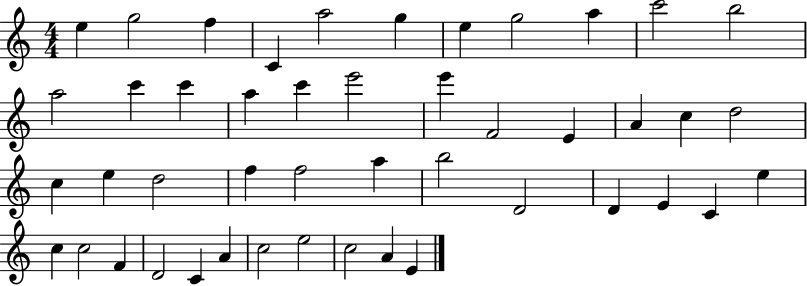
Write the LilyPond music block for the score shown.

{
  \clef treble
  \numericTimeSignature
  \time 4/4
  \key c \major
  e''4 g''2 f''4 | c'4 a''2 g''4 | e''4 g''2 a''4 | c'''2 b''2 | \break a''2 c'''4 c'''4 | a''4 c'''4 e'''2 | e'''4 f'2 e'4 | a'4 c''4 d''2 | \break c''4 e''4 d''2 | f''4 f''2 a''4 | b''2 d'2 | d'4 e'4 c'4 e''4 | \break c''4 c''2 f'4 | d'2 c'4 a'4 | c''2 e''2 | c''2 a'4 e'4 | \break \bar "|."
}